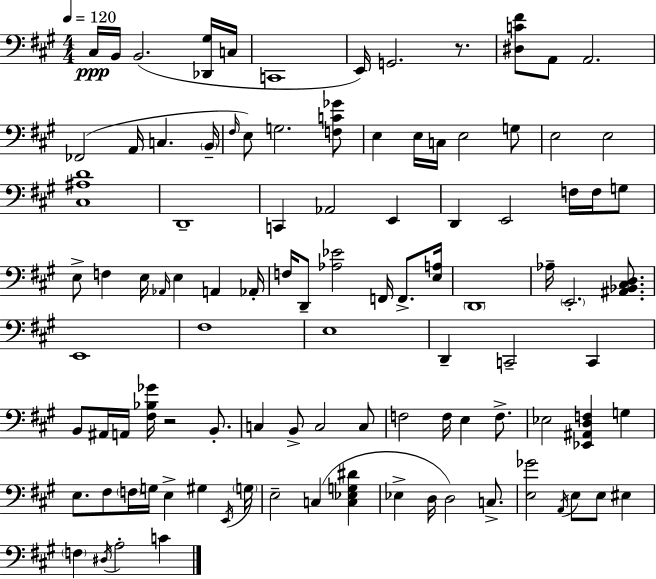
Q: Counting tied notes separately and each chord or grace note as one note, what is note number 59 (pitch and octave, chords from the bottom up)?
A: C2